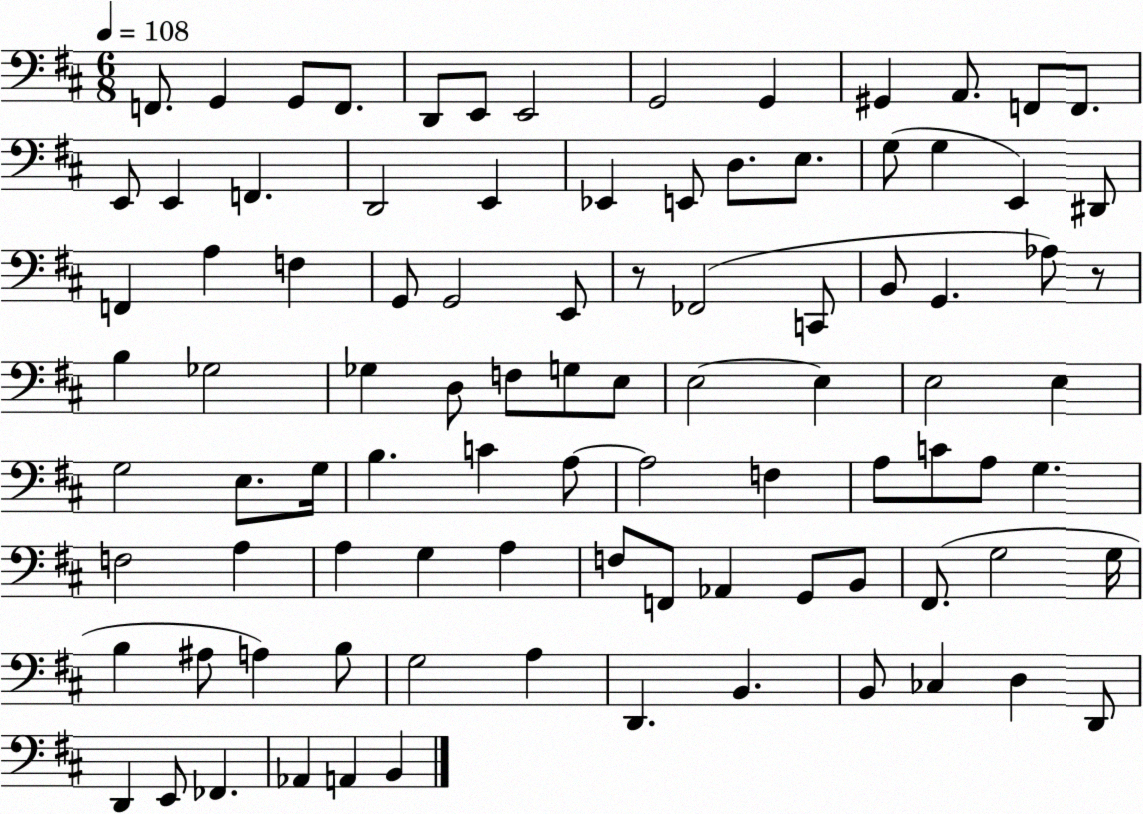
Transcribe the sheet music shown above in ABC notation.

X:1
T:
M:6/8
L:1/8
Q:1/4=108
K:D clef=bass
=F,,3/2 G,,2 G,, =F,,3/2 | D,, E,, E,,4 | G,,4 G,,2 | ^G,,2 A,,3/2 =F,, =F,,3/2 |
E,, E,,2 =F,,3 | D,,4 E,,2 | _E,,2 =E,, D,3/2 =E,3/2 | (G, G,2 E,,2) ^D,, |
=F,,2 A,2 =F,2 | G,, G,,4 E,, | z (_F,,4 =C,, | B,, G,,3 _A,) z |
B,2 _G,4 | _G,2 D, =F, =G, E, | E,4- E,2 | E,4 E,2 |
G,4 E,3/2 G,/2 | B,3 =C2 A,- | A,4 =F,2 | A, =C A, G,3 |
=F,4 A,2 | A,2 G,2 A,2 | =F, =F,, _A,,2 G,, B,, | (F,,3/2 G,4 G,/2 |
B,2 ^A, =A,2) B, | G,4 A,2 | D,,3 B,,3 | B,, _C,2 D,2 D,, |
D,,2 E,, _F,,3 | _A,,2 =A,,2 B,,2 |]